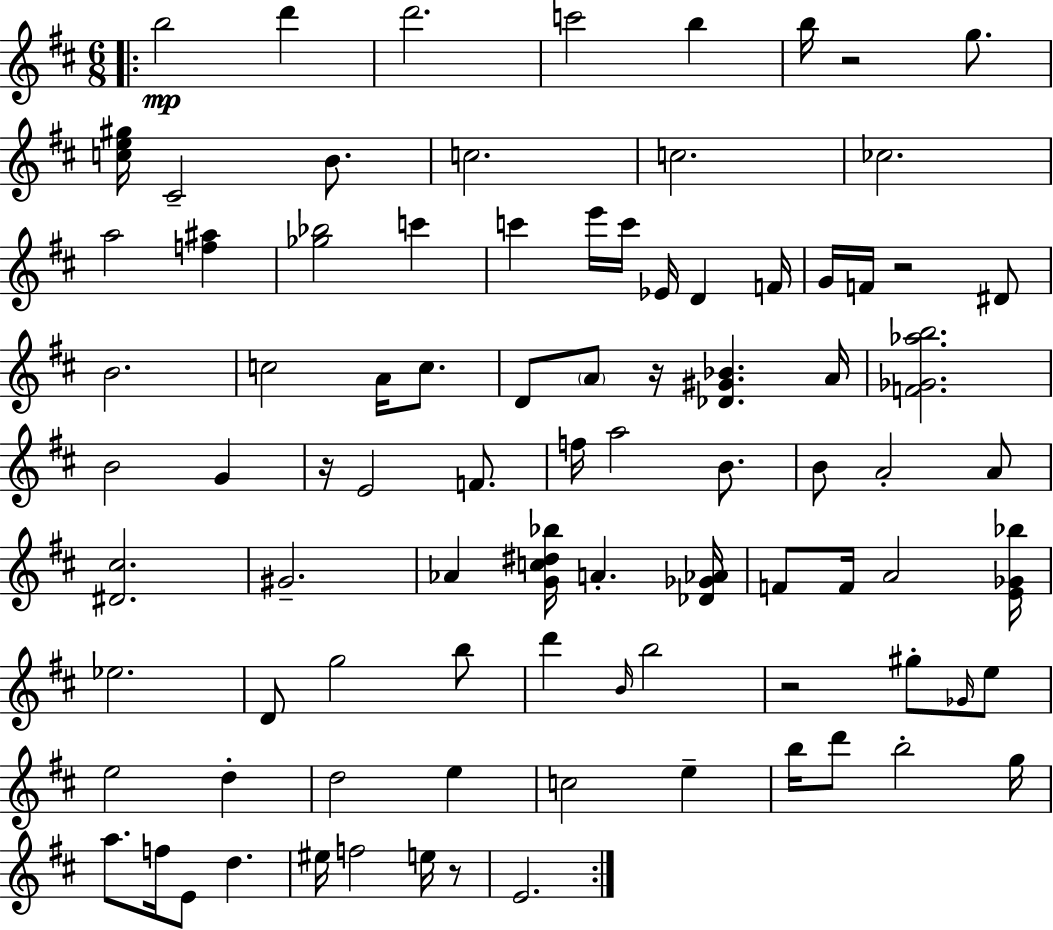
{
  \clef treble
  \numericTimeSignature
  \time 6/8
  \key d \major
  \repeat volta 2 { \bar ".|:" b''2\mp d'''4 | d'''2. | c'''2 b''4 | b''16 r2 g''8. | \break <c'' e'' gis''>16 cis'2-- b'8. | c''2. | c''2. | ces''2. | \break a''2 <f'' ais''>4 | <ges'' bes''>2 c'''4 | c'''4 e'''16 c'''16 ees'16 d'4 f'16 | g'16 f'16 r2 dis'8 | \break b'2. | c''2 a'16 c''8. | d'8 \parenthesize a'8 r16 <des' gis' bes'>4. a'16 | <f' ges' aes'' b''>2. | \break b'2 g'4 | r16 e'2 f'8. | f''16 a''2 b'8. | b'8 a'2-. a'8 | \break <dis' cis''>2. | gis'2.-- | aes'4 <g' c'' dis'' bes''>16 a'4.-. <des' ges' aes'>16 | f'8 f'16 a'2 <e' ges' bes''>16 | \break ees''2. | d'8 g''2 b''8 | d'''4 \grace { b'16 } b''2 | r2 gis''8-. \grace { ges'16 } e''8 | \break e''2 d''4-. | d''2 e''4 | c''2 e''4-- | b''16 d'''8 b''2-. g''16 | \break a''8. f''16 e'8 d''4. | eis''16 f''2 e''16 r8 | e'2. | }
}